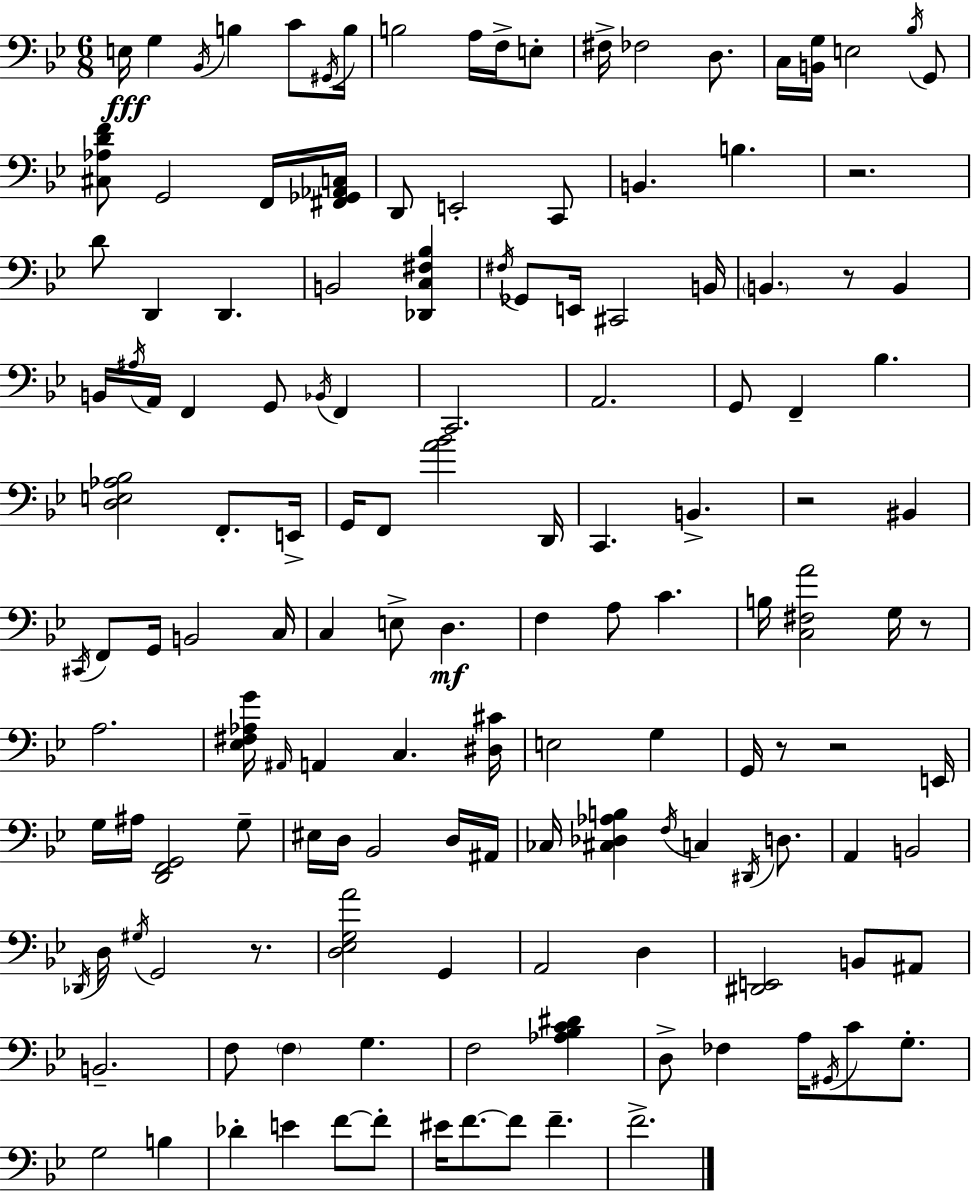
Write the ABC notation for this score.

X:1
T:
M:6/8
L:1/8
K:Bb clef=bass
!fff!=E,/2 G,2 {/B,,/2} =B,2 C {/^G,,/2} =B,/2 | =B,4 A,/2 !accent!F,/2 .=E, | !accent!^F,/2 _F,4 D,3/2 | C,/2 [=B,,G,]/2 =E,4 {/_B,/2} G,, |
[^C,_A,DF] G,,4 F,,/2 [^F,,_G,,_A,,=C,]/2 | D,, .=E,,4 C,, | =B,,3 =B,3 | z6 |
D D,,2 D,,3 | =B,,4 [_D,,C,^F,_B,]2 | {/^F,/2} _G,, =E,,/2 ^C,,4 =B,,/2 | =B,,3 z =B,,2 |
=B,,/2 {/^A,/2} =A,,/2 F,,2 G,, {/_B,,/2} F,,2 | C,,6 | A,,6 | G,, !tenuto!F,,2 B,3 |
[D,=E,_A,B,]4 .F,,3/2 !accent!=E,,/2 | G,,/2 F,, [AB]4 D,,/2 | C,,3 !accent!=B,,3 | z4 ^B,,2 |
{/^C,,/2} F,, G,,/2 =B,,4 =C,/2 | C,2 !accent!=E, !mf!D,3 | F,2 A, C3 | =B,/2 [C,^F,A]4 G,/2 z |
A,6 | [E,^F,_A,G]/2 {^A,,/2} =A,,2 C,3 [^D,^C]/2 | =E,4 G,2 | G,,/2 z z4 =E,,/2 |
G,/2 ^A,/2 [D,,F,,G,,]4 !tenuto!G, | ^E,/2 D,/2 B,,4 D,/2 ^A,,/2 | _C,/2 [^C,_D,_A,=B,]2 {/F,/2} =C,2 {/^D,,/2} =D,3/2 | A,,2 =B,,4 |
{/_D,,/2} =D,/2 {/^G,/2} =G,,4 z3/2 | [D,E,G,A]4 G,,2 | A,,4 D,2 | [^D,,=E,,]4 =B,, ^A,, |
!tenuto!=B,,6 | F, F,2 G,3 | F,4 [_A,B,C^D]2 | !accent!D, _F,2 A,/2 {/^G,,/2} C .=G,3/2 |
G,4 =B,2 | ._D2 =E2 F- .F | ^E/2 F3/2- F !tenuto!F3 | !accent!F6 |]